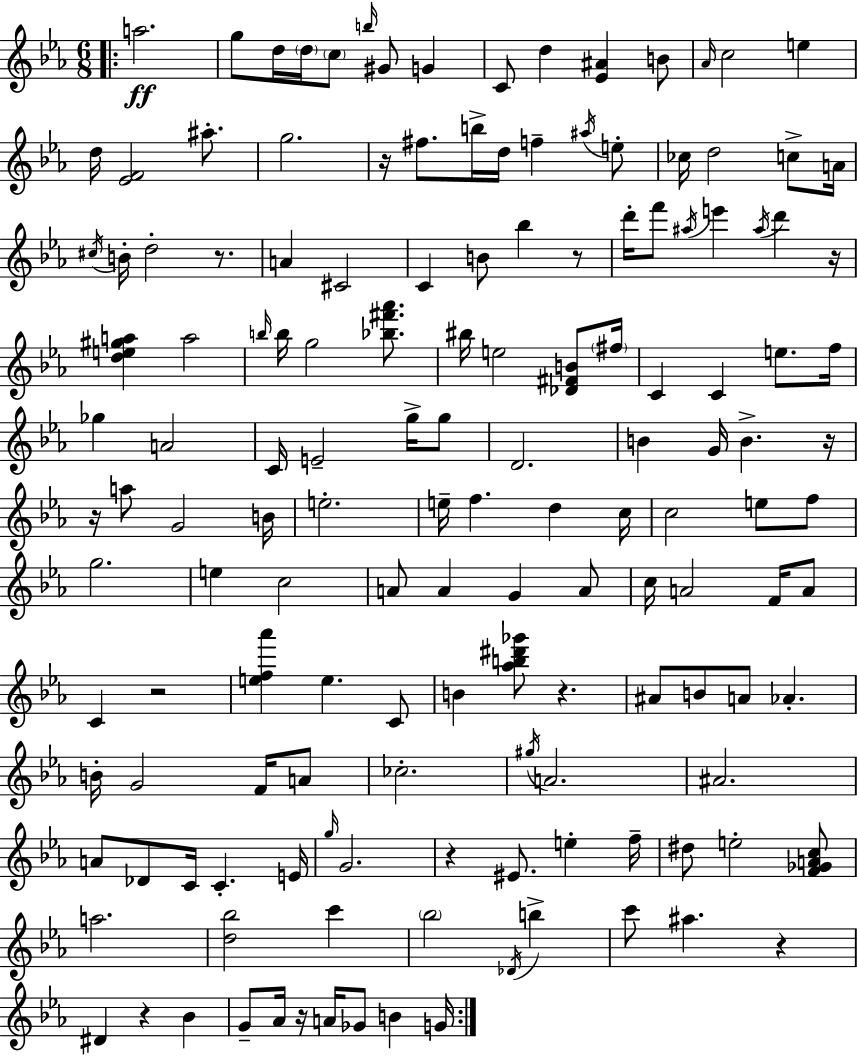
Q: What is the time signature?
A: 6/8